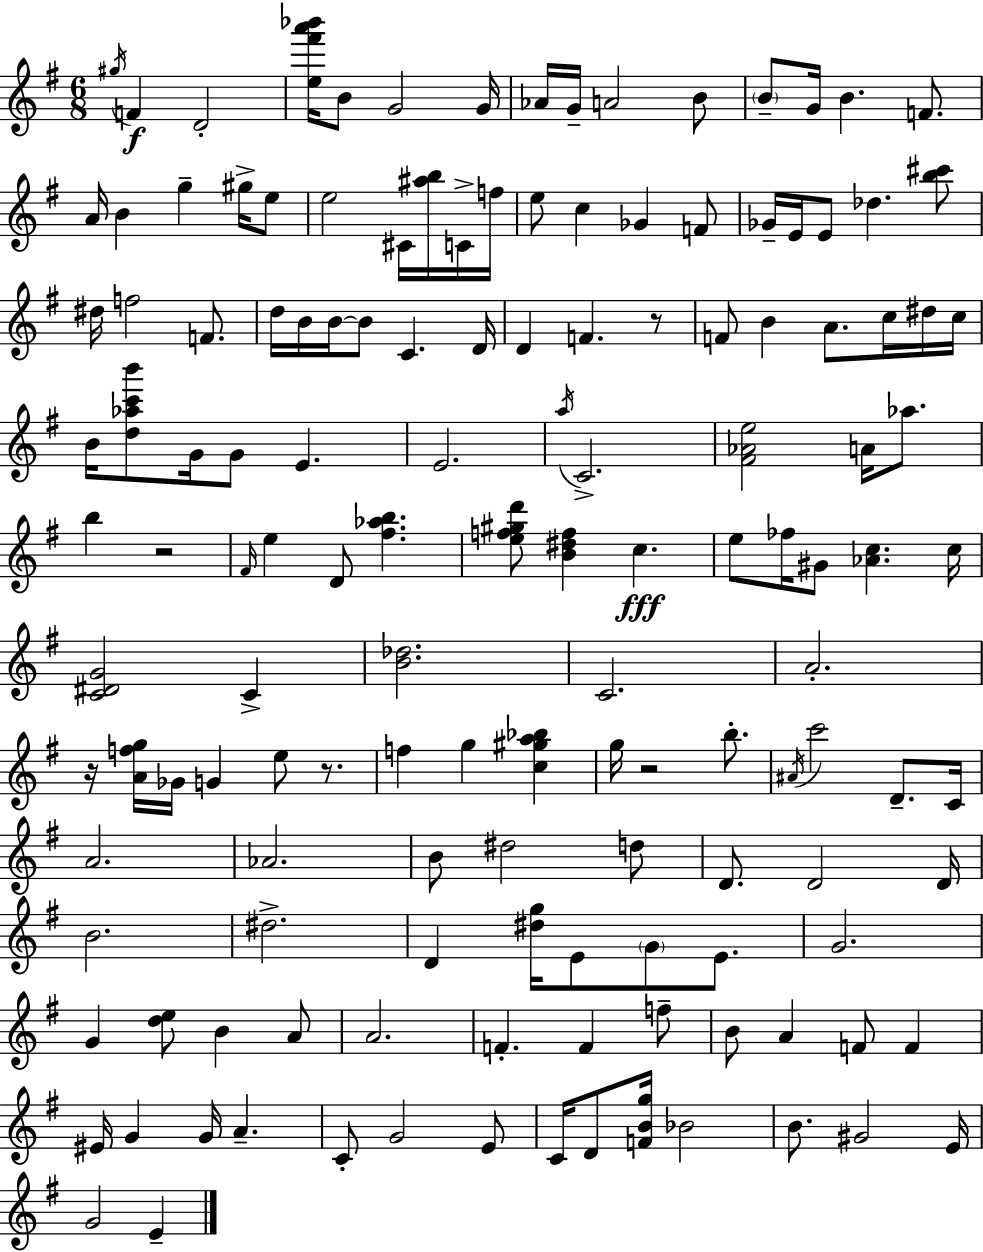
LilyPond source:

{
  \clef treble
  \numericTimeSignature
  \time 6/8
  \key g \major
  \acciaccatura { gis''16 }\f f'4 d'2-. | <e'' fis''' a''' bes'''>16 b'8 g'2 g'16 | aes'16 g'16-- a'2 b'8 | \parenthesize b'8-- g'16 b'4. f'8. | \break a'16 b'4 g''4-- gis''16-> e''8 | e''2 cis'16 <ais'' b''>16 c'16-> f''16 | e''8 c''4 ges'4 f'8 | ges'16-- e'16 e'8 des''4. <b'' cis'''>8 | \break dis''16 f''2 f'8. | d''16 b'16 b'16~ b'8 c'4. d'16 | d'4 f'4. r8 | f'8 b'4 a'8. c''16 dis''16 c''16 | \break b'16 <d'' aes'' c''' b'''>8 g'16 g'8 e'4. | e'2. | \acciaccatura { a''16 } c'2.-> | <fis' aes' e''>2 a'16 aes''8. | \break b''4 r2 | \grace { fis'16 } e''4 d'8 <fis'' aes'' b''>4. | <e'' f'' gis'' d'''>8 <b' dis'' f''>4 c''4.\fff | e''8 fes''16 gis'8 <aes' c''>4. c''16 | \break <c' dis' g'>2 c'4-> | <b' des''>2. | c'2. | a'2.-. | \break r16 <a' f'' g''>16 ges'16 g'4 e''8 r8. | f''4 g''4 <c'' gis'' a'' bes''>4 | g''16 r2 b''8.-. | \acciaccatura { ais'16 } c'''2 d'8.-- c'16 | \break a'2. | aes'2. | b'8 dis''2 d''8 | d'8. d'2 d'16 | \break b'2. | dis''2.-> | d'4 <dis'' g''>16 e'8 \parenthesize g'8 e'8. | g'2. | \break g'4 <d'' e''>8 b'4 a'8 | a'2. | f'4.-. f'4 f''8-- | b'8 a'4 f'8 f'4 | \break eis'16 g'4 g'16 a'4.-- | c'8-. g'2 e'8 | c'16 d'8 <f' b' g''>16 bes'2 | b'8. gis'2 e'16 | \break g'2 e'4-- | \bar "|."
}